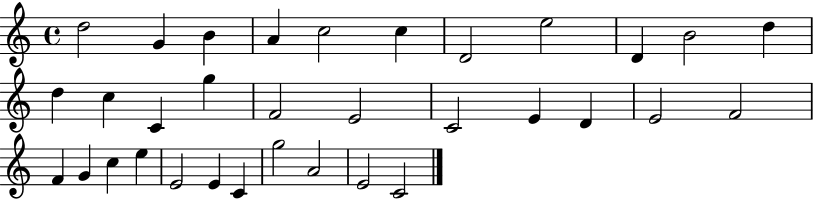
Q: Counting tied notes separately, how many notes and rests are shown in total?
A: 33